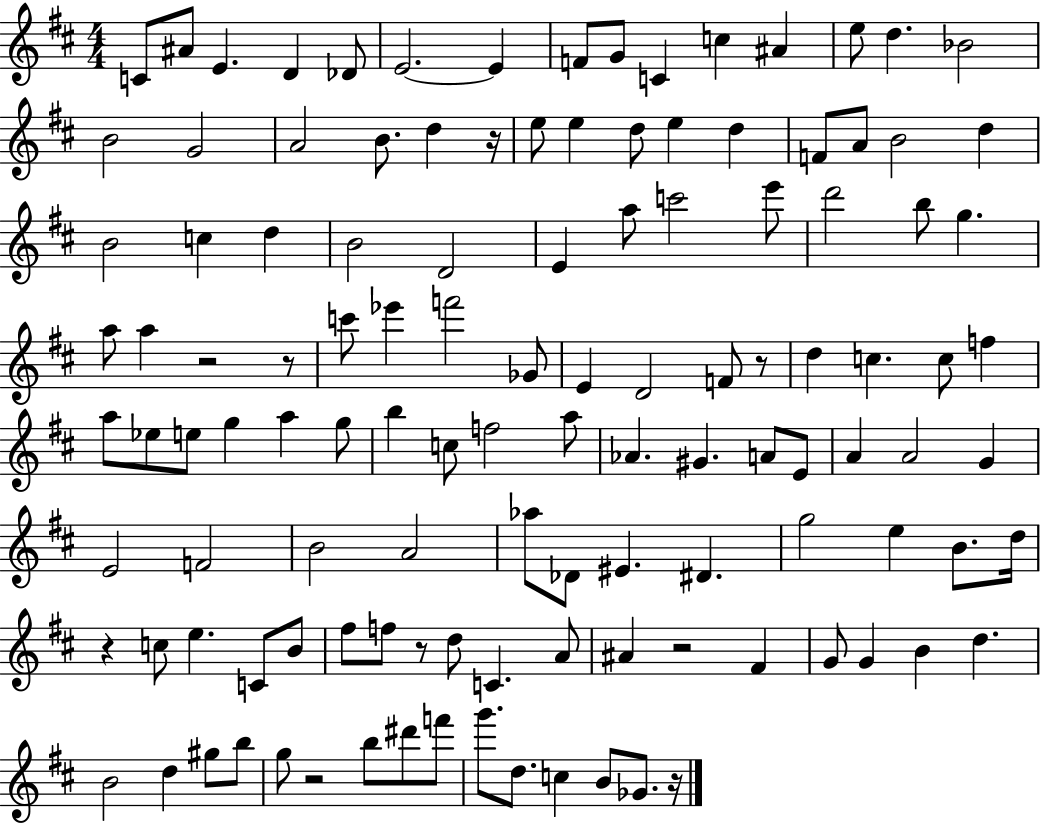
X:1
T:
M:4/4
L:1/8
K:D
=C ^A E3 D2 _D | E6- E2 | =F G =C2 =c2 ^A2 | e d3 _B4 |
B4 G4 | A4 B3/2 d2 z/2 | e e2 d e2 d2 | =F A B4 d2 |
B4 =c2 d2 | B4 D4 | E2 a =c'4 e' | d'4 b g3 |
a a2 z4 z | =c' _e'2 =f'4 _G | E2 D4 =F z | d2 =c3 =c =f2 |
a _e =e g2 a2 g | b2 =c =f4 a | _A3 ^G3 =A E | A2 A4 G2 |
E4 =F4 | B4 A4 | _a _D ^E3 ^D3 | g4 e2 B3/2 d/2 |
z2 =c e3 =C B | f =f z d =C3 A | ^A2 z4 F2 | G G2 B2 d3 |
B4 d2 ^g b | g z4 b ^d' =f' | g'3/2 d3/2 =c2 B _G3/2 z/2 |]